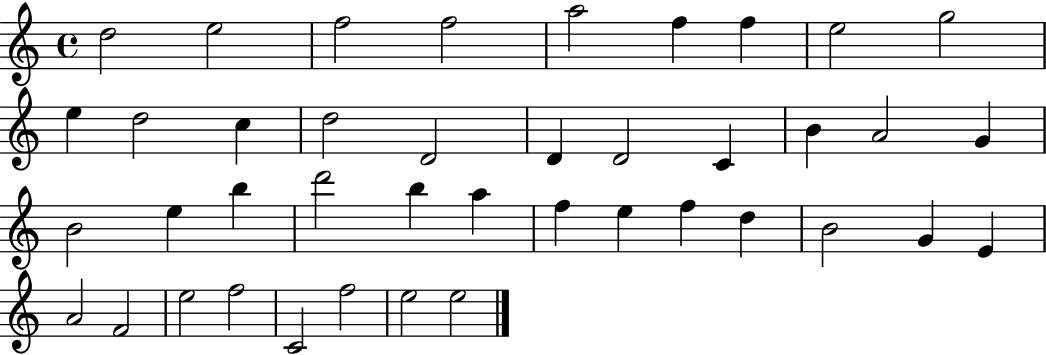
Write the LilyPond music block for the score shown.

{
  \clef treble
  \time 4/4
  \defaultTimeSignature
  \key c \major
  d''2 e''2 | f''2 f''2 | a''2 f''4 f''4 | e''2 g''2 | \break e''4 d''2 c''4 | d''2 d'2 | d'4 d'2 c'4 | b'4 a'2 g'4 | \break b'2 e''4 b''4 | d'''2 b''4 a''4 | f''4 e''4 f''4 d''4 | b'2 g'4 e'4 | \break a'2 f'2 | e''2 f''2 | c'2 f''2 | e''2 e''2 | \break \bar "|."
}